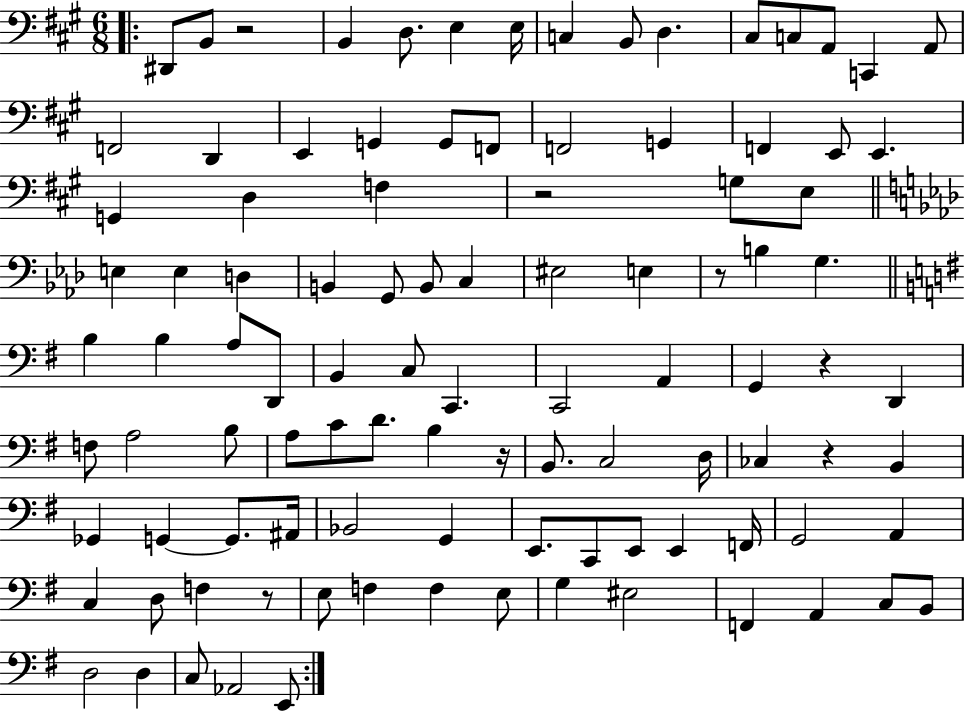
{
  \clef bass
  \numericTimeSignature
  \time 6/8
  \key a \major
  \repeat volta 2 { \bar ".|:" dis,8 b,8 r2 | b,4 d8. e4 e16 | c4 b,8 d4. | cis8 c8 a,8 c,4 a,8 | \break f,2 d,4 | e,4 g,4 g,8 f,8 | f,2 g,4 | f,4 e,8 e,4. | \break g,4 d4 f4 | r2 g8 e8 | \bar "||" \break \key f \minor e4 e4 d4 | b,4 g,8 b,8 c4 | eis2 e4 | r8 b4 g4. | \break \bar "||" \break \key g \major b4 b4 a8 d,8 | b,4 c8 c,4. | c,2 a,4 | g,4 r4 d,4 | \break f8 a2 b8 | a8 c'8 d'8. b4 r16 | b,8. c2 d16 | ces4 r4 b,4 | \break ges,4 g,4~ g,8. ais,16 | bes,2 g,4 | e,8. c,8 e,8 e,4 f,16 | g,2 a,4 | \break c4 d8 f4 r8 | e8 f4 f4 e8 | g4 eis2 | f,4 a,4 c8 b,8 | \break d2 d4 | c8 aes,2 e,8 | }
}